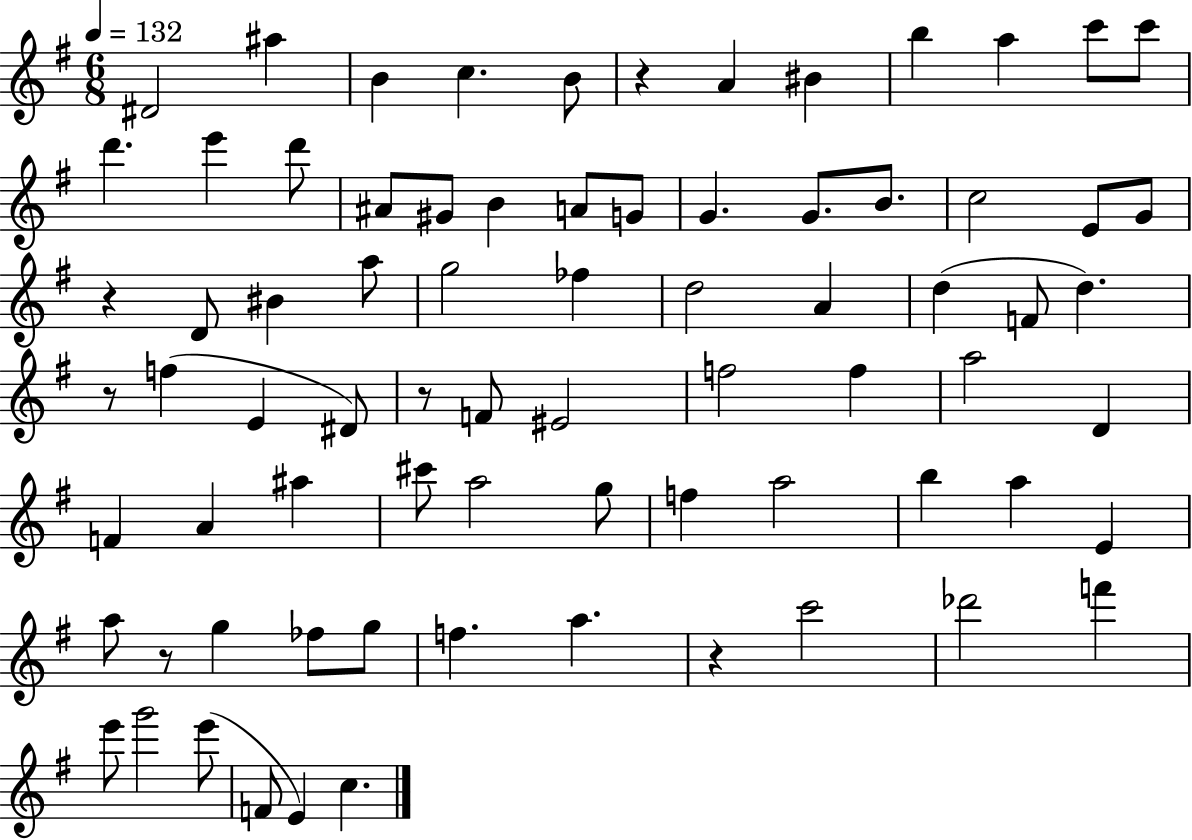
{
  \clef treble
  \numericTimeSignature
  \time 6/8
  \key g \major
  \tempo 4 = 132
  dis'2 ais''4 | b'4 c''4. b'8 | r4 a'4 bis'4 | b''4 a''4 c'''8 c'''8 | \break d'''4. e'''4 d'''8 | ais'8 gis'8 b'4 a'8 g'8 | g'4. g'8. b'8. | c''2 e'8 g'8 | \break r4 d'8 bis'4 a''8 | g''2 fes''4 | d''2 a'4 | d''4( f'8 d''4.) | \break r8 f''4( e'4 dis'8) | r8 f'8 eis'2 | f''2 f''4 | a''2 d'4 | \break f'4 a'4 ais''4 | cis'''8 a''2 g''8 | f''4 a''2 | b''4 a''4 e'4 | \break a''8 r8 g''4 fes''8 g''8 | f''4. a''4. | r4 c'''2 | des'''2 f'''4 | \break e'''8 g'''2 e'''8( | f'8 e'4) c''4. | \bar "|."
}